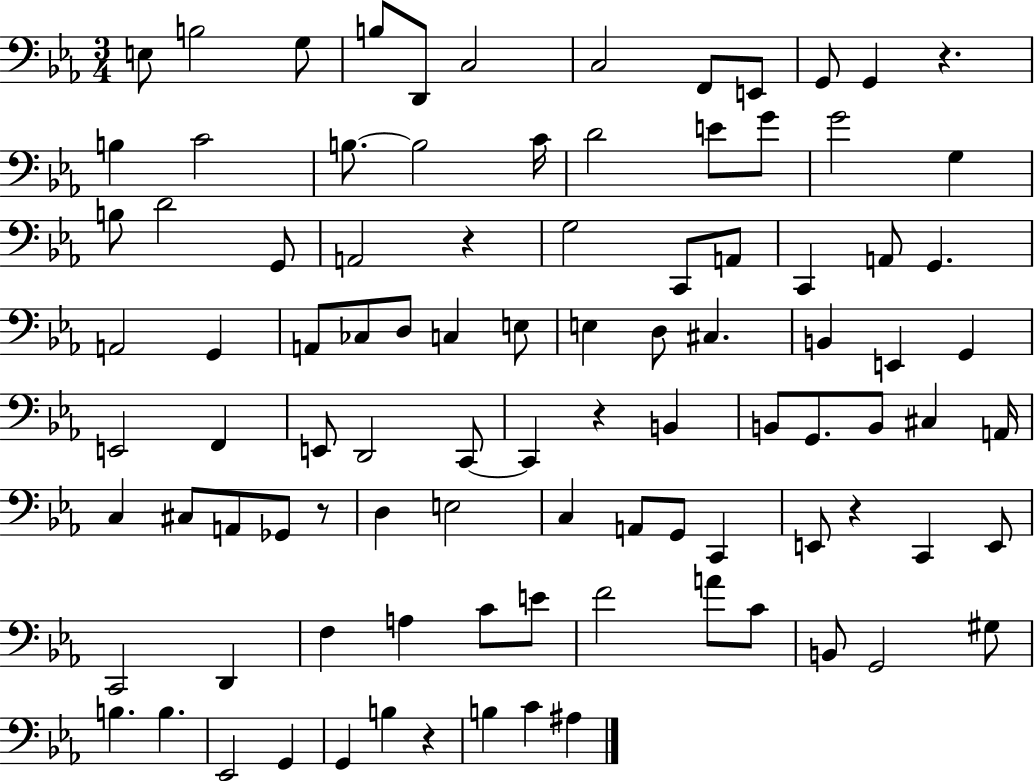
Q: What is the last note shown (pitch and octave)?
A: A#3